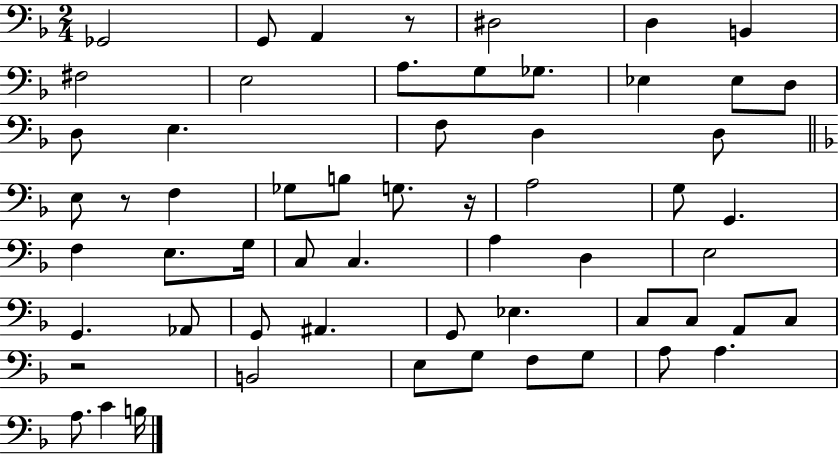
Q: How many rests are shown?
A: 4